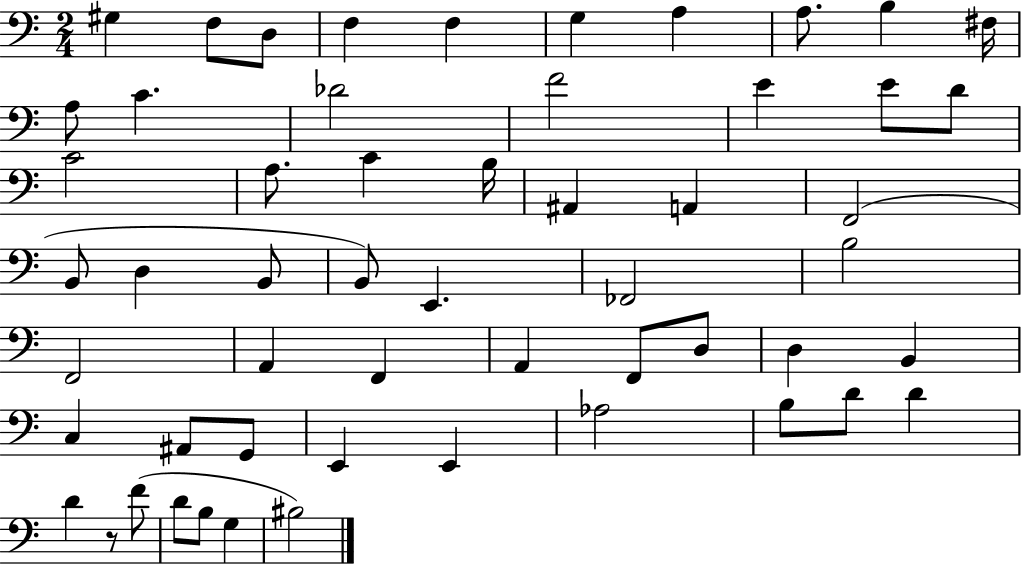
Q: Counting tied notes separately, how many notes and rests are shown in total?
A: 55